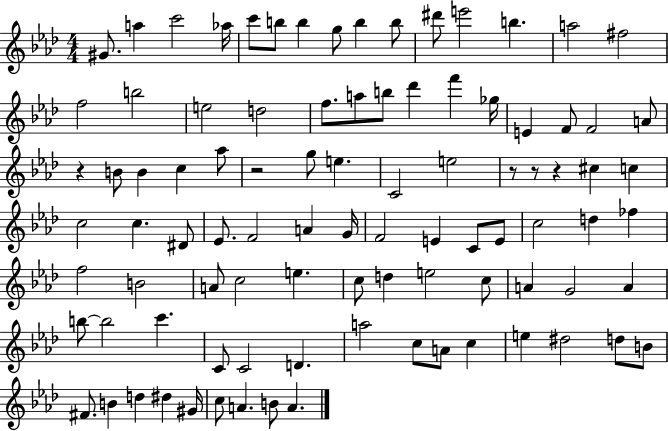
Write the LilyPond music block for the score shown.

{
  \clef treble
  \numericTimeSignature
  \time 4/4
  \key aes \major
  gis'8. a''4 c'''2 aes''16 | c'''8 b''8 b''4 g''8 b''4 b''8 | dis'''8 e'''2 b''4. | a''2 fis''2 | \break f''2 b''2 | e''2 d''2 | f''8. a''8 b''8 des'''4 f'''4 ges''16 | e'4 f'8 f'2 a'8 | \break r4 b'8 b'4 c''4 aes''8 | r2 g''8 e''4. | c'2 e''2 | r8 r8 r4 cis''4 c''4 | \break c''2 c''4. dis'8 | ees'8. f'2 a'4 g'16 | f'2 e'4 c'8 e'8 | c''2 d''4 fes''4 | \break f''2 b'2 | a'8 c''2 e''4. | c''8 d''4 e''2 c''8 | a'4 g'2 a'4 | \break b''8~ b''2 c'''4. | c'8 c'2 d'4. | a''2 c''8 a'8 c''4 | e''4 dis''2 d''8 b'8 | \break fis'8. b'4 d''4 dis''4 gis'16 | c''8 a'4. b'8 a'4. | \bar "|."
}